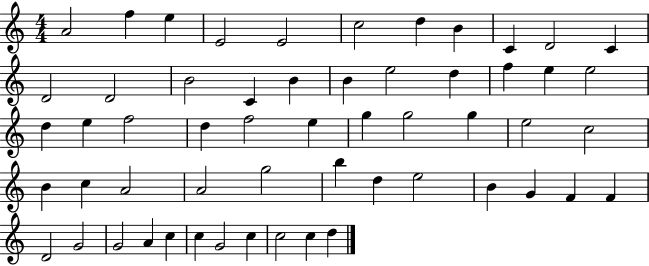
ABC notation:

X:1
T:
M:4/4
L:1/8
K:C
A4 f2 e2 | E4 E4 | c4 d2 B2 | C2 D4 C2 |
D4 D4 | B4 C2 B2 | B2 e4 d2 | f2 e2 e4 |
d2 e2 f4 | d2 f4 e2 | g2 g4 g2 | e4 c4 |
B2 c2 A4 | A4 g4 | b2 d2 e4 | B2 G2 F2 F2 |
D4 G4 | G4 A2 c2 | c2 G4 c2 | c4 c2 d2 |]